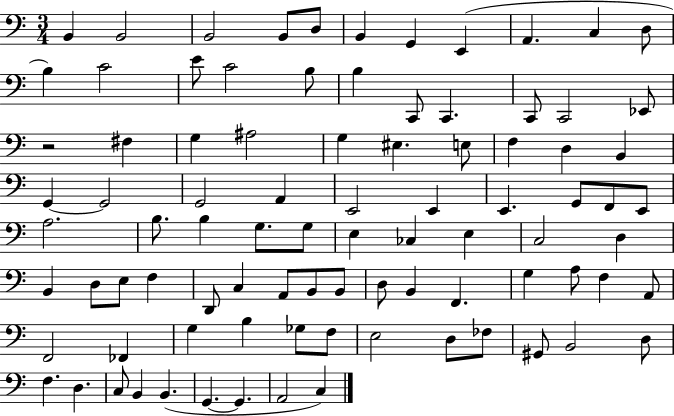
B2/q B2/h B2/h B2/e D3/e B2/q G2/q E2/q A2/q. C3/q D3/e B3/q C4/h E4/e C4/h B3/e B3/q C2/e C2/q. C2/e C2/h Eb2/e R/h F#3/q G3/q A#3/h G3/q E#3/q. E3/e F3/q D3/q B2/q G2/q G2/h G2/h A2/q E2/h E2/q E2/q. G2/e F2/e E2/e A3/h. B3/e. B3/q G3/e. G3/e E3/q Cb3/q E3/q C3/h D3/q B2/q D3/e E3/e F3/q D2/e C3/q A2/e B2/e B2/e D3/e B2/q F2/q. G3/q A3/e F3/q A2/e F2/h Fb2/q G3/q B3/q Gb3/e F3/e E3/h D3/e Fb3/e G#2/e B2/h D3/e F3/q. D3/q. C3/e B2/q B2/q. G2/q. G2/q. A2/h C3/q